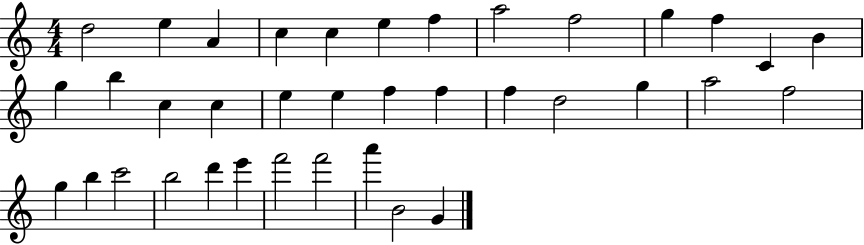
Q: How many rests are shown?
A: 0